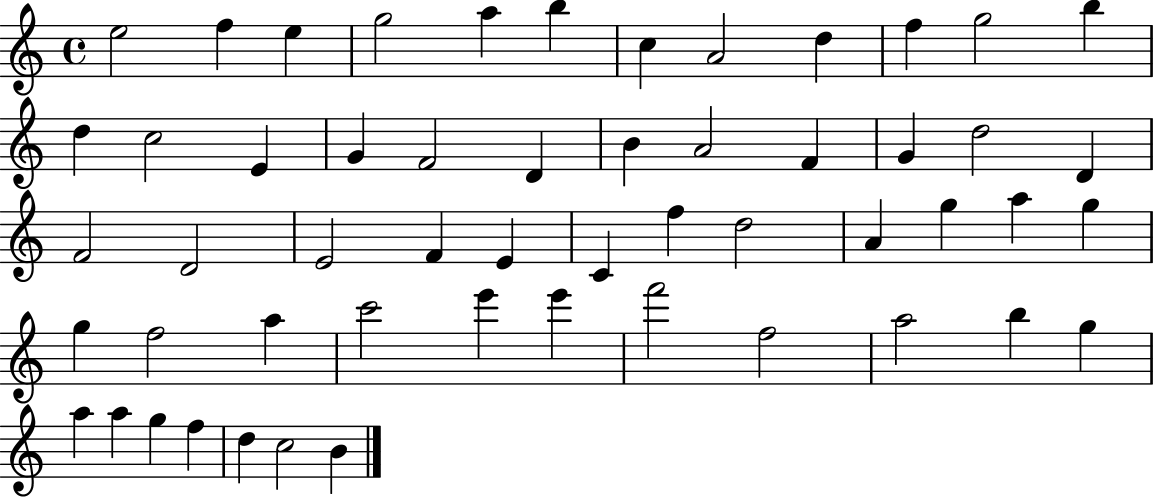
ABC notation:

X:1
T:
M:C
L:1/8
K:C
e4 f2 e2 | g4 a2 b2 | c2 A4 d2 | f2 g4 b2 |
d2 c4 E2 | G2 F4 D2 | B2 A4 F2 | G2 d4 D2 |
F4 D4 | E4 F2 E2 | C2 f2 d4 | A2 g2 a2 g2 |
g2 f4 a2 | c'4 e'2 e'2 | f'4 f4 | a4 b2 g2 |
a2 a2 g2 f2 | d2 c4 B2 |]